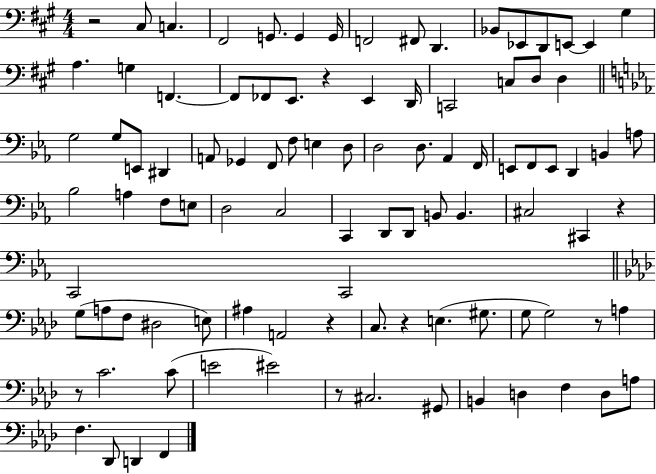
{
  \clef bass
  \numericTimeSignature
  \time 4/4
  \key a \major
  r2 cis8 c4. | fis,2 g,8. g,4 g,16 | f,2 fis,8 d,4. | bes,8 ees,8 d,8 e,8~ e,4 gis4 | \break a4. g4 f,4.~ | f,8 fes,8 e,8. r4 e,4 d,16 | c,2 c8 d8 d4 | \bar "||" \break \key ees \major g2 g8 e,8 dis,4 | a,8 ges,4 f,8 f8 e4 d8 | d2 d8. aes,4 f,16 | e,8 f,8 e,8 d,4 b,4 a8 | \break bes2 a4 f8 e8 | d2 c2 | c,4 d,8 d,8 b,8 b,4. | cis2 cis,4 r4 | \break c,2 c,2 | \bar "||" \break \key f \minor g8( a8 f8 dis2 e8) | ais4 a,2 r4 | c8. r4 e4.( gis8. | g8 g2) r8 a4 | \break r8 c'2. c'8( | e'2 eis'2) | r8 cis2. gis,8 | b,4 d4 f4 d8 a8 | \break f4. des,8 d,4 f,4 | \bar "|."
}